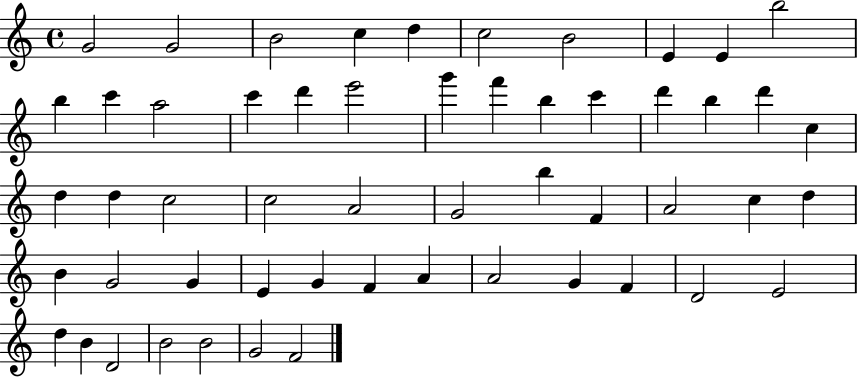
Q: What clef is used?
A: treble